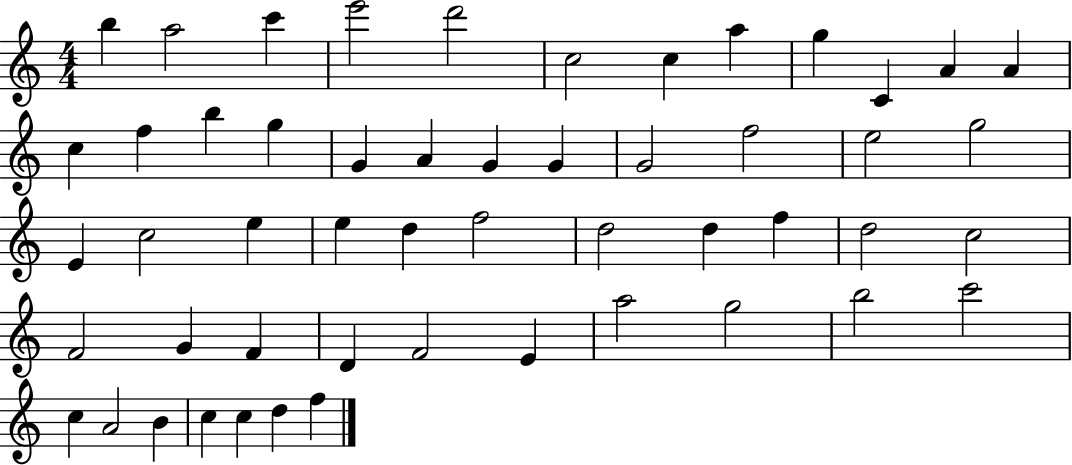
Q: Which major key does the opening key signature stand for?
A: C major